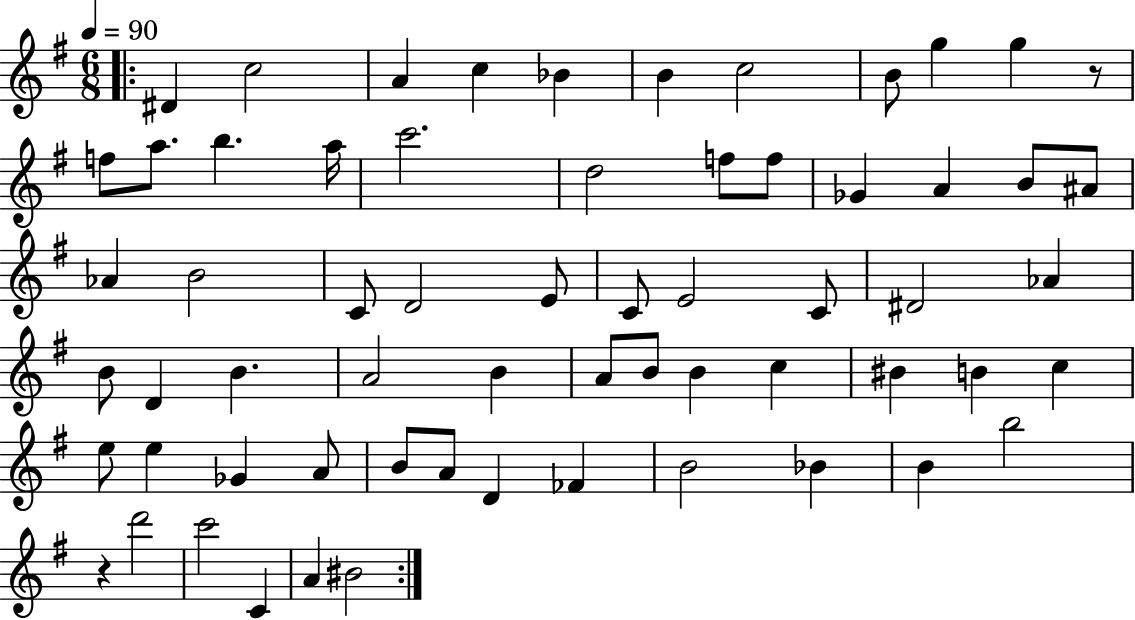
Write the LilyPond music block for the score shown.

{
  \clef treble
  \numericTimeSignature
  \time 6/8
  \key g \major
  \tempo 4 = 90
  \repeat volta 2 { \bar ".|:" dis'4 c''2 | a'4 c''4 bes'4 | b'4 c''2 | b'8 g''4 g''4 r8 | \break f''8 a''8. b''4. a''16 | c'''2. | d''2 f''8 f''8 | ges'4 a'4 b'8 ais'8 | \break aes'4 b'2 | c'8 d'2 e'8 | c'8 e'2 c'8 | dis'2 aes'4 | \break b'8 d'4 b'4. | a'2 b'4 | a'8 b'8 b'4 c''4 | bis'4 b'4 c''4 | \break e''8 e''4 ges'4 a'8 | b'8 a'8 d'4 fes'4 | b'2 bes'4 | b'4 b''2 | \break r4 d'''2 | c'''2 c'4 | a'4 bis'2 | }
}